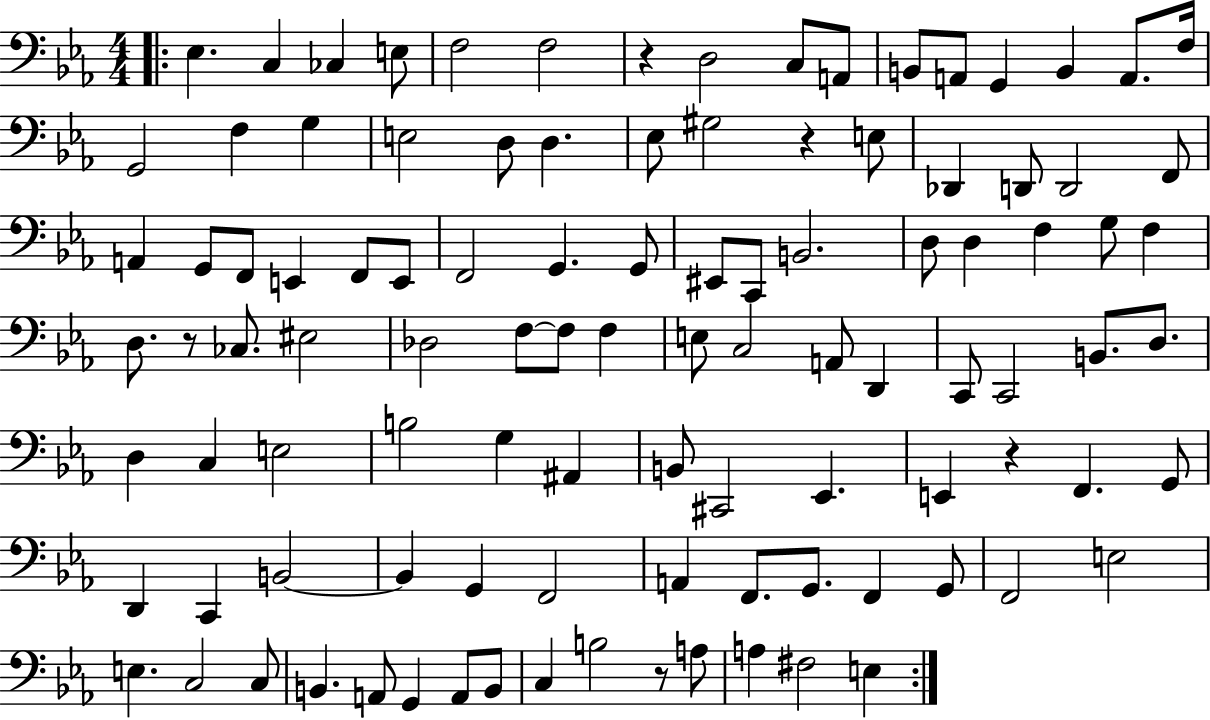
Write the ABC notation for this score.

X:1
T:
M:4/4
L:1/8
K:Eb clef=bass
|: E,3 C,2 _C,2 =E, | F,4 F,4 | z2 D,4 C, =A,, | =B,, =A,, G,,2 =B,,2 =A,,3/2 F,/2 |
G,,4 F,2 G,2 | =E,4 D, D,3 | E, ^G,4 z2 =E, | _D,,2 =D,, =D,,4 F,, |
=A,,2 G,, F,, =E,,2 F,, =E,, | F,,4 G,,3 G,, | ^E,, C,, =B,,6 | D, D,2 F,2 G, F,2 |
D,3/2 z _C,3/2 ^E,4 | _D,4 F,- F, F,2 | =E, C,4 =A,, D,,2 | C,, C,,4 =B,,3/2 D,3/2 |
D,2 C,2 =E,4 | =B,4 G,2 ^A,,2 | =B,, ^C,,4 E,,3 | =E,,2 z2 F,,3 G,, |
D,,2 C,,2 =B,,4- | =B,,2 G,,2 F,,4 | =A,,2 F,,3/2 G,,3/2 F,,2 G,, | F,,4 =E,4 |
=E,3 C,4 C, | =B,,3 =A,, G,,2 =A,, =B,, | C,2 =B,4 z =A, | =A,2 ^F,4 =E,2 :|